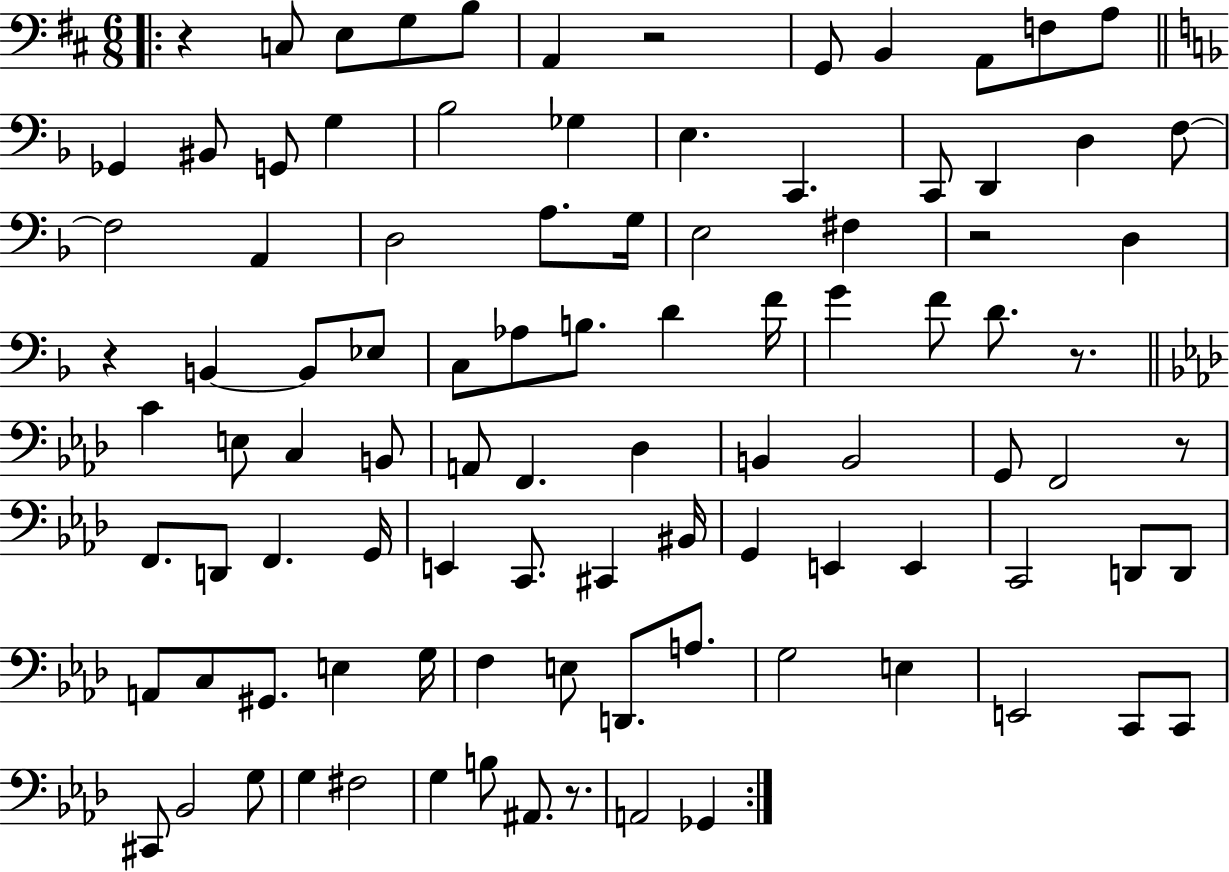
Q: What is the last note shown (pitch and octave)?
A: Gb2